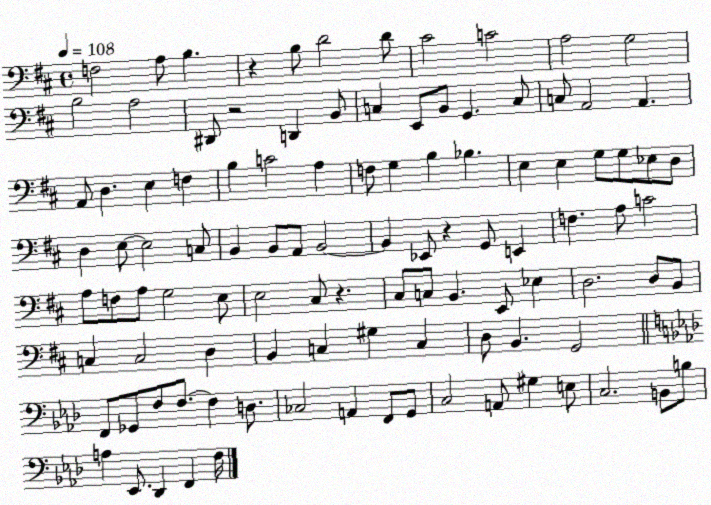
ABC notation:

X:1
T:
M:C
L:1/8
Q:1/4=108
K:D clef=bass
=F,4 A, B,3 | z2 B, D4 D | C4 =C4 | A,4 G,4 |
B,4 A,4 | ^D,, z4 =D,,2 B,, | =C,2 E,, B,, G,,3 =C, | =C, A,,4 A,,3 |
A,, D,3 E,2 =F,2 | B,2 =C4 A,2 | =F, G,2 B,2 _B,3 | E,2 E,2 G, G, _E, D, |
D,2 E,- E,4 =C, | B,,2 B,, A,, B,,4- | B,,2 _E,, z2 G,, =E,,2 | =F,3 A, =C4 |
A, =F, A, G,4 E, | E,4 C, z3 | C, =C, B,,3 E,, _E,2 | D,6 D, B,, |
=C,2 =C,4 D,2 | B,,2 =C,2 ^G,2 =C,2 | D, B,,3 G,,4 ||
K:Fm clef=bass
F,, _G,, F, F,3/2- F,2 =D,3/2 | _C,4 =A,,2 F,, G,, | C,4 =A,, ^G,2 =E, | C,6 =B,, =B, |
=A,2 E,,3/2 D,,2 F,,2 F,/2 |]